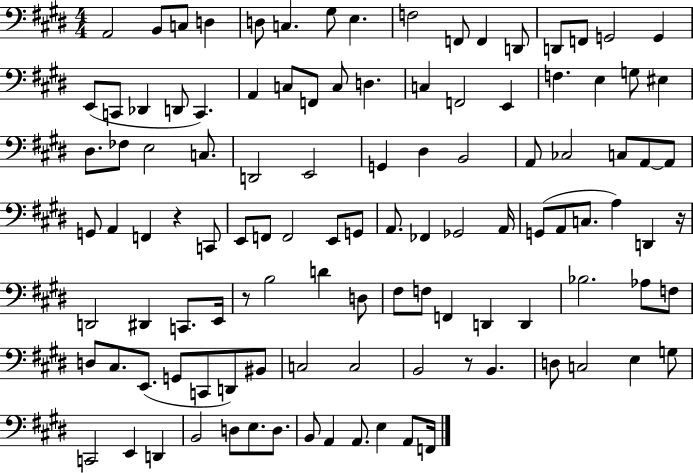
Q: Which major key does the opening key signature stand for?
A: E major